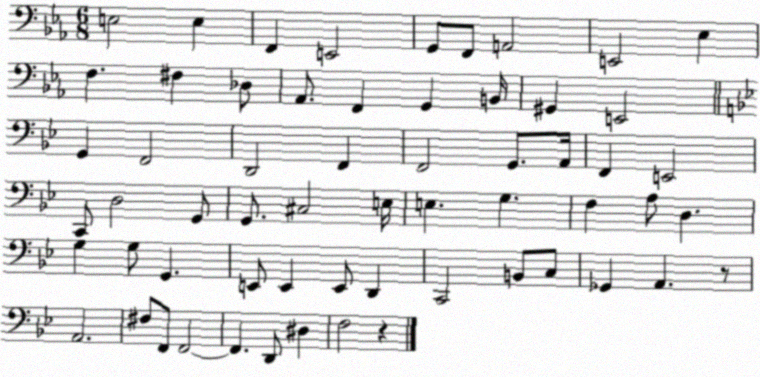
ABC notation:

X:1
T:
M:6/8
L:1/8
K:Eb clef=bass
=E,4 =E,2 | F,,2 =E,,4 | G,, F,, =A,,4 | =E,,4 _E,2 |
F,3 ^F,2 _D, | A,,3/2 F,,2 G,,2 =B,,/2 | ^G,,2 =E,,4 ||
K:Bb clef=bass
G,,2 F,,4 | D,,4 F,,2 | F,,4 G,,3/2 A,,/2 | F,,2 =E,,4 |
C,, D,4 G,, | G,,3/2 ^C,4 =E,/2 | =E,3 G,3 | F,2 A, D,3 |
G,2 G, G,,3 | =E,, =E,,2 =E,, D,,2 | C,,4 =B,, C, | _G,,2 A,,3 z |
A,,6 | ^F, =F,, =F,,4- | F,,3 D,, ^D,2 | F,4 z2 |]